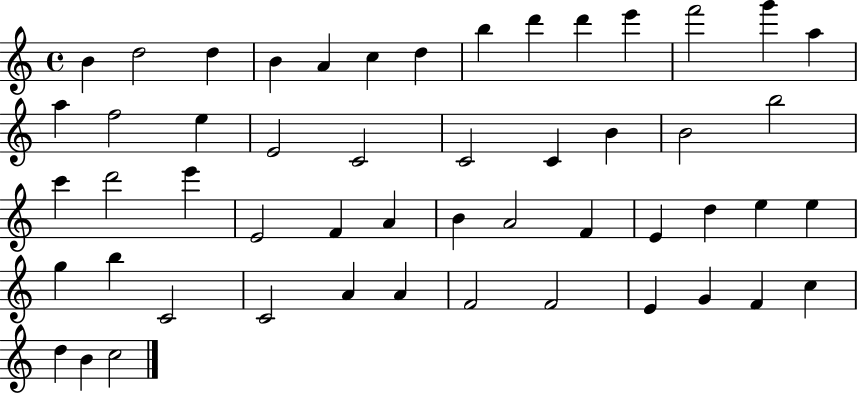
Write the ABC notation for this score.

X:1
T:
M:C
L:1/8
K:C
B2 d4 d2 | B2 A2 c2 d2 | b2 d'2 d'2 e'2 | f'4 g'2 a2 |
a2 f4 e2 | E4 C4 | C4 C2 B2 | B4 b4 |
c'2 d'4 e'2 | E4 F2 A2 | B2 A4 F2 | E2 d2 e2 e2 |
g2 b2 C4 | C4 A2 A2 | F4 F4 | E2 G2 F2 c2 |
d2 B2 c4 |]